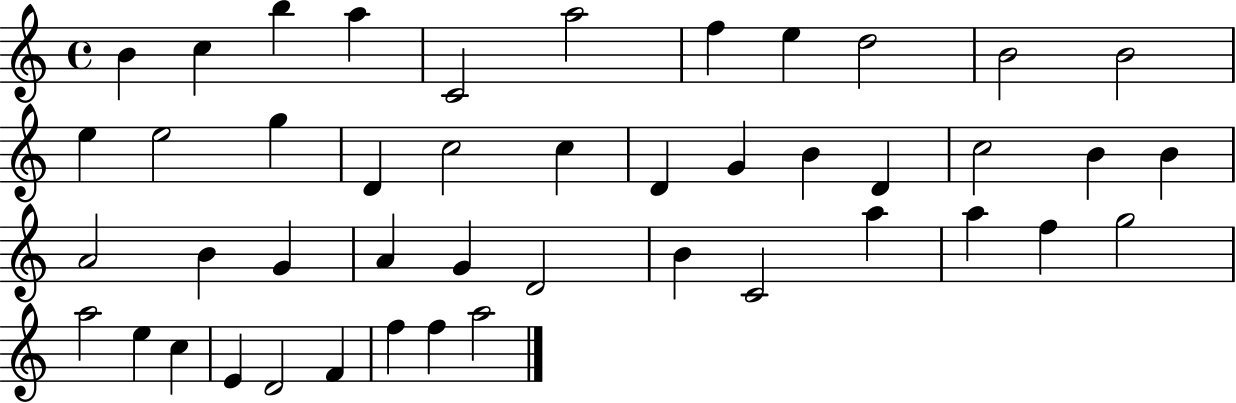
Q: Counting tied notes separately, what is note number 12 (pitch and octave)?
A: E5